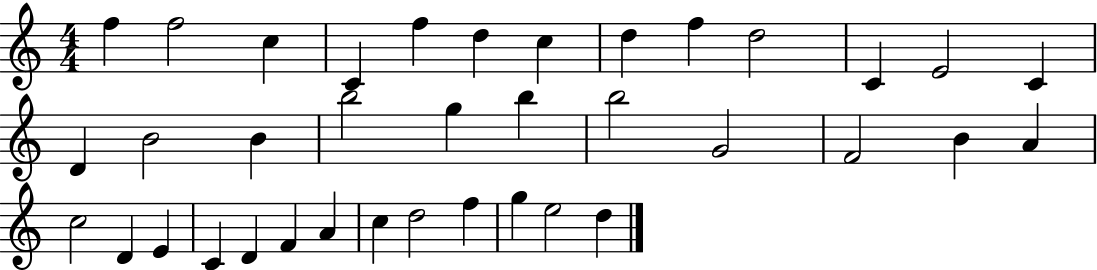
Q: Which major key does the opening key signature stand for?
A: C major